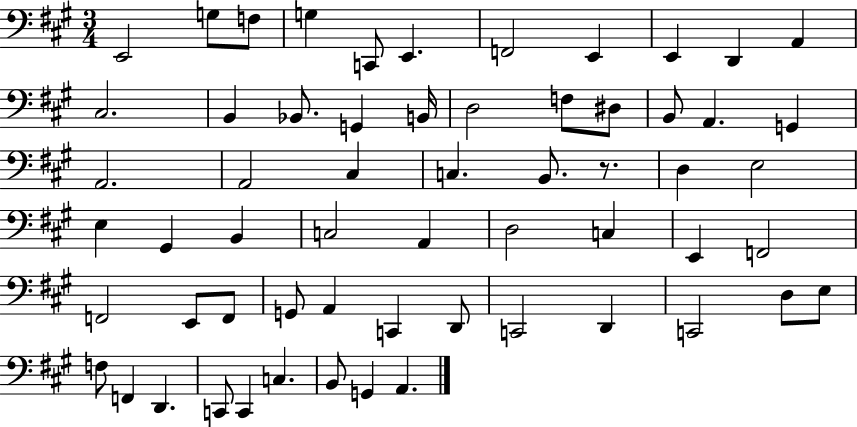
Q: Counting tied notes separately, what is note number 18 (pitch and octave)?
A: F3